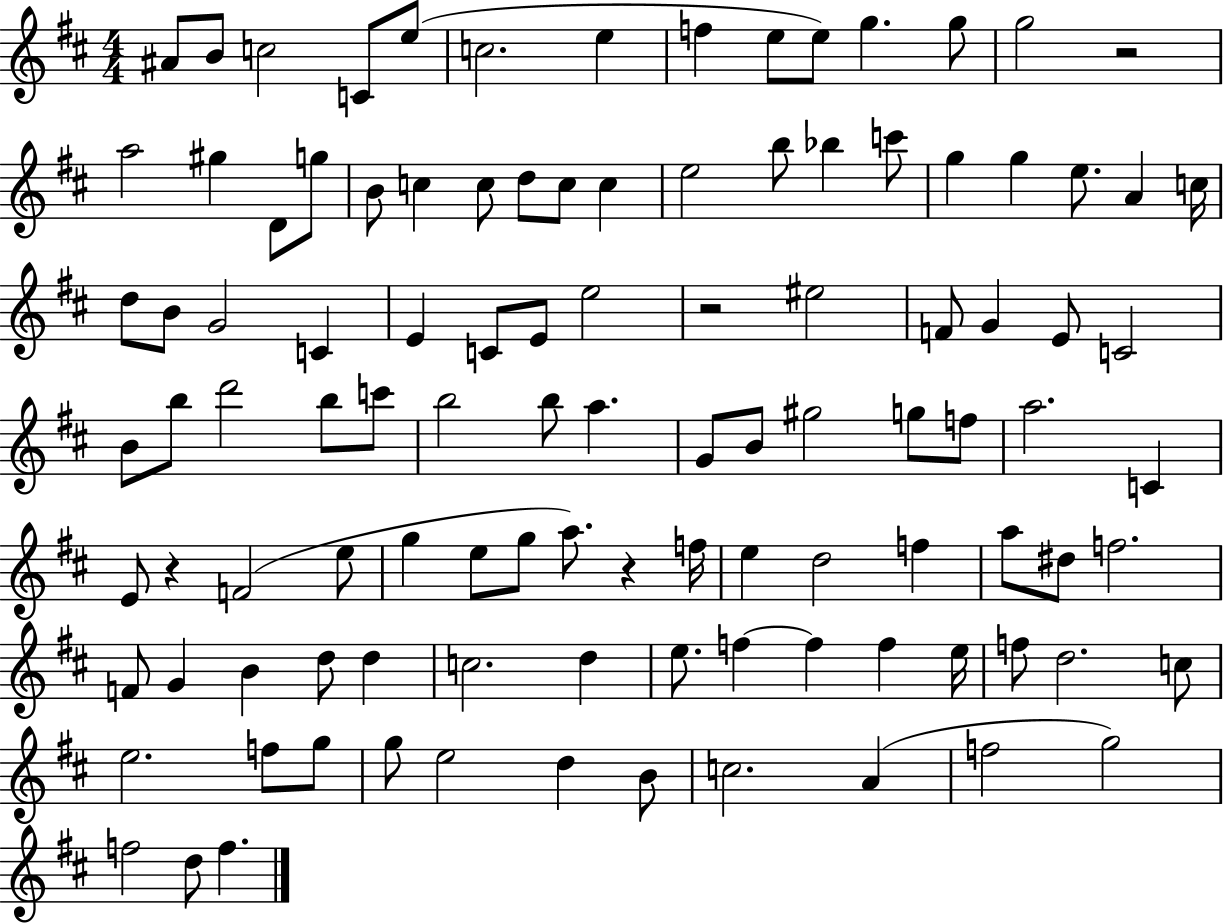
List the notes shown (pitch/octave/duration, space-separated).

A#4/e B4/e C5/h C4/e E5/e C5/h. E5/q F5/q E5/e E5/e G5/q. G5/e G5/h R/h A5/h G#5/q D4/e G5/e B4/e C5/q C5/e D5/e C5/e C5/q E5/h B5/e Bb5/q C6/e G5/q G5/q E5/e. A4/q C5/s D5/e B4/e G4/h C4/q E4/q C4/e E4/e E5/h R/h E#5/h F4/e G4/q E4/e C4/h B4/e B5/e D6/h B5/e C6/e B5/h B5/e A5/q. G4/e B4/e G#5/h G5/e F5/e A5/h. C4/q E4/e R/q F4/h E5/e G5/q E5/e G5/e A5/e. R/q F5/s E5/q D5/h F5/q A5/e D#5/e F5/h. F4/e G4/q B4/q D5/e D5/q C5/h. D5/q E5/e. F5/q F5/q F5/q E5/s F5/e D5/h. C5/e E5/h. F5/e G5/e G5/e E5/h D5/q B4/e C5/h. A4/q F5/h G5/h F5/h D5/e F5/q.